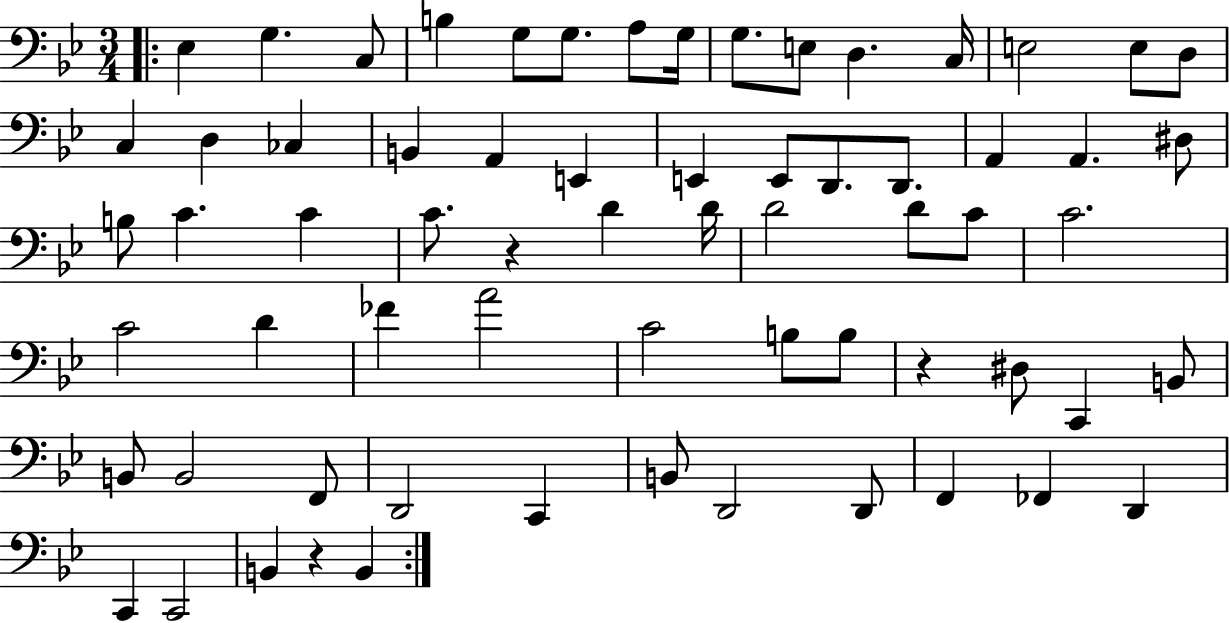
X:1
T:
M:3/4
L:1/8
K:Bb clef=bass
|: E,2 G,3 C, | =B,2 G, G,3/2 A, G,/2 | G,3/2 =E, D,3 C,/2 | =E,4 =E, D, |
C,2 D,2 _C,2 | =B,,2 A,,2 =E,,2 | =E,,2 =E,, D,,3/2 D,,3/2 | A,,2 A,,3 ^D, |
=B, C3 C2 | C3/2 z2 D2 D/2 | D4 D C | C6 |
C4 D2 | _F2 A4 | C4 =B, =B, | z2 ^D, C,,2 =B,, |
=B,, =B,,4 F,, | D,,4 C,,2 | =B,, D,,4 D,, | F,,2 _F,,2 D,,2 |
C,,2 C,,4 | =B,,2 z2 =B,,2 :|